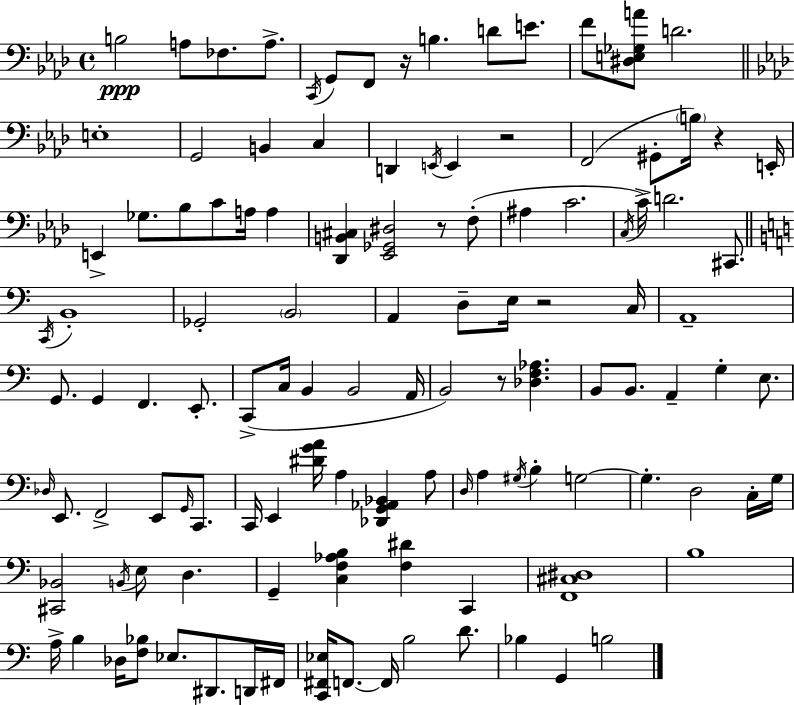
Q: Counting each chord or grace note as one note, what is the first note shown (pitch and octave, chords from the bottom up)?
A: B3